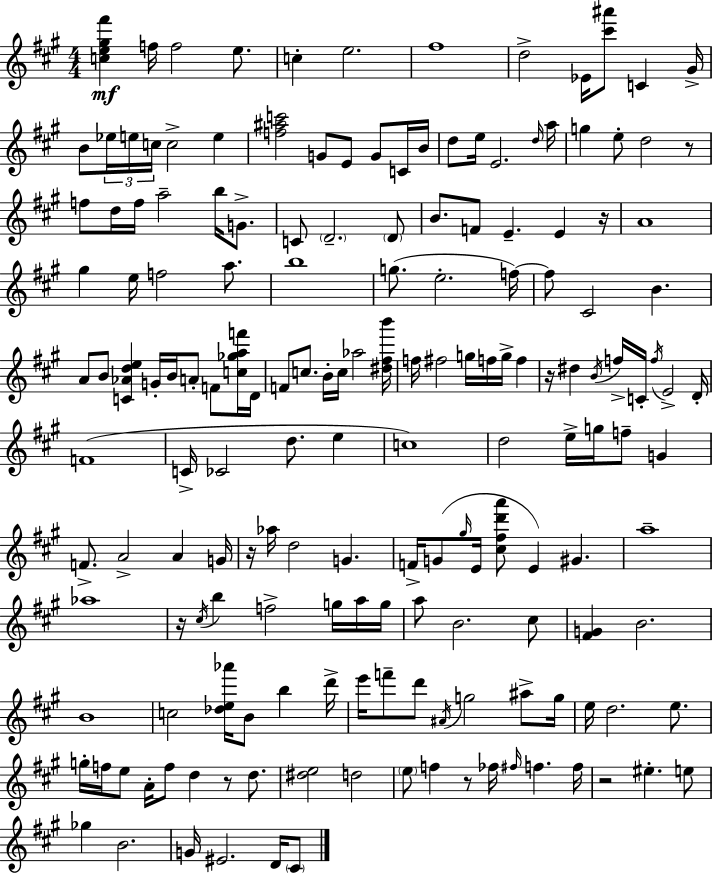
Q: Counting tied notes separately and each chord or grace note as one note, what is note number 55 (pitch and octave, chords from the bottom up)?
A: F5